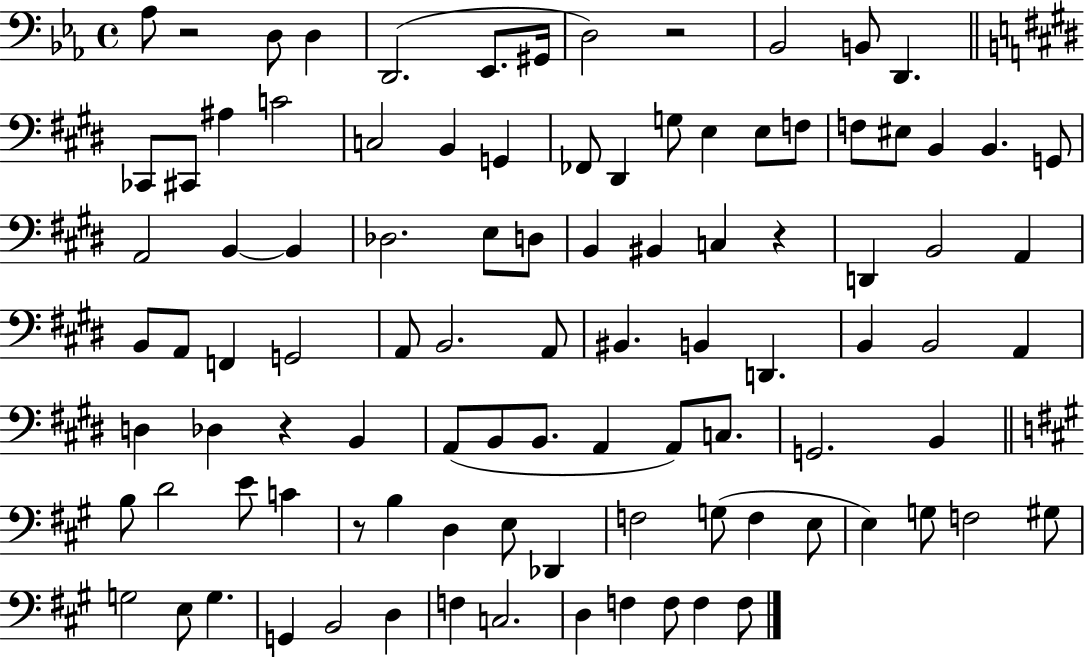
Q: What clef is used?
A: bass